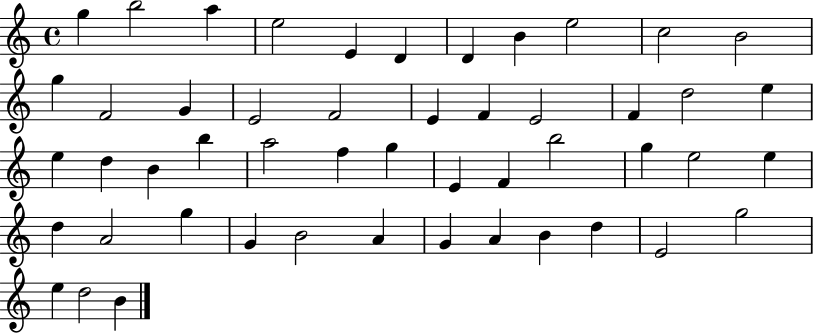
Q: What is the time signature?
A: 4/4